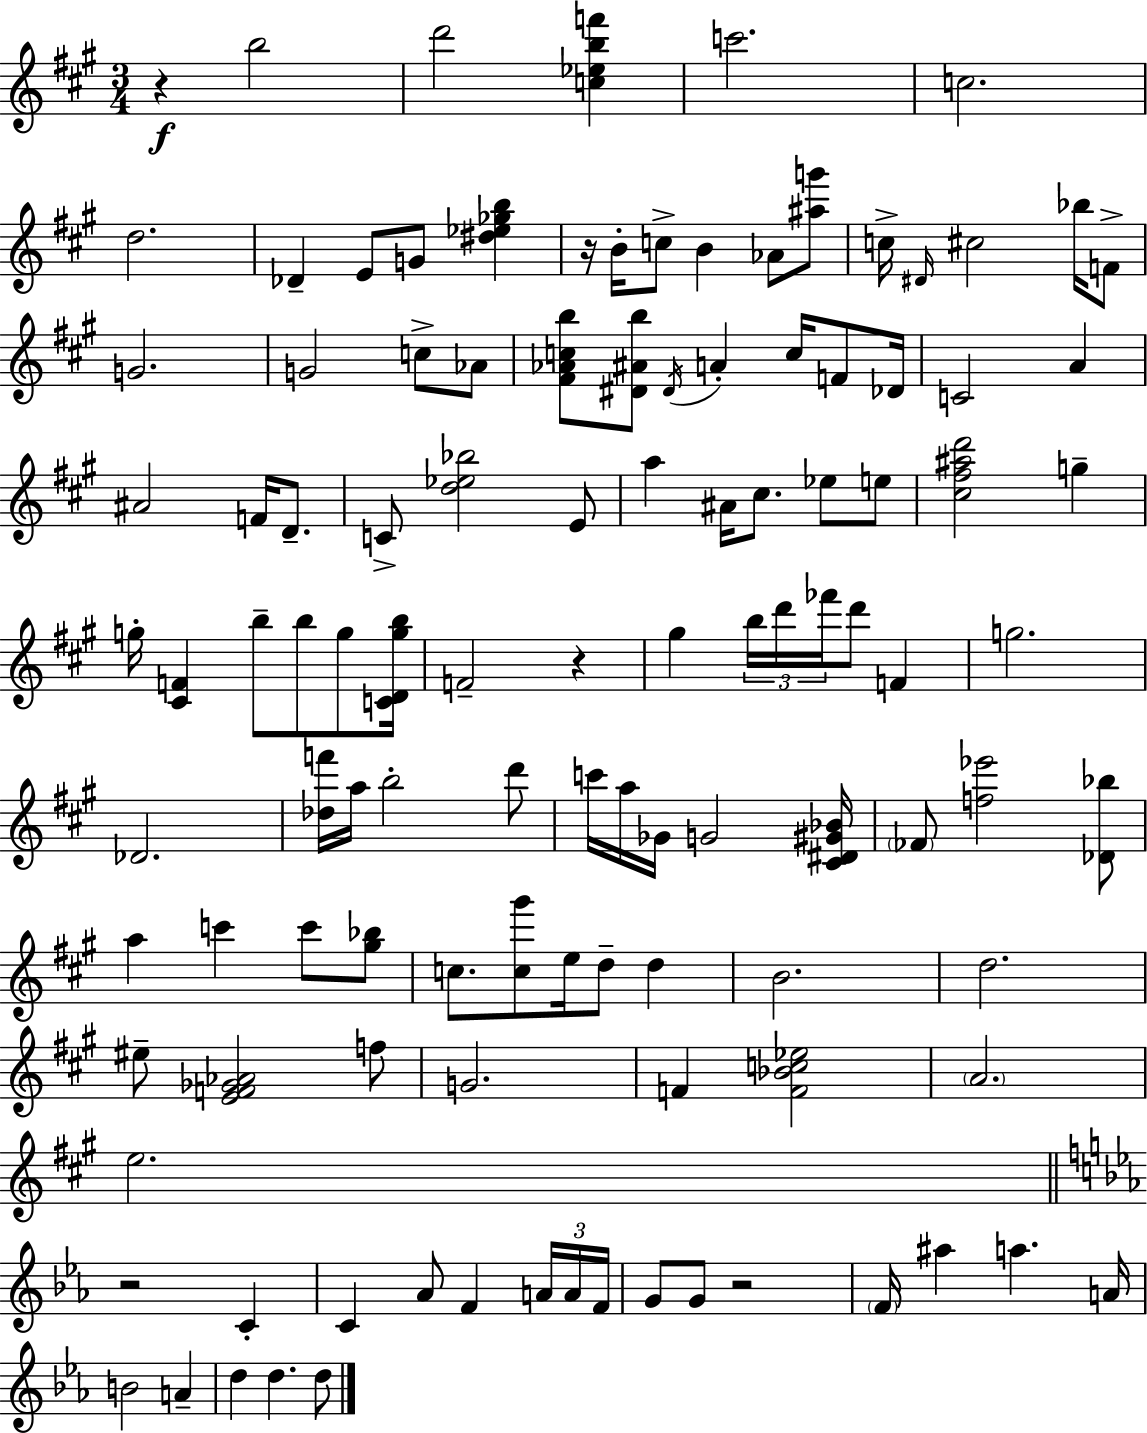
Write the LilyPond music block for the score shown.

{
  \clef treble
  \numericTimeSignature
  \time 3/4
  \key a \major
  r4\f b''2 | d'''2 <c'' ees'' b'' f'''>4 | c'''2. | c''2. | \break d''2. | des'4-- e'8 g'8 <dis'' ees'' ges'' b''>4 | r16 b'16-. c''8-> b'4 aes'8 <ais'' g'''>8 | c''16-> \grace { dis'16 } cis''2 bes''16 f'8-> | \break g'2. | g'2 c''8-> aes'8 | <fis' aes' c'' b''>8 <dis' ais' b''>8 \acciaccatura { dis'16 } a'4-. c''16 f'8 des'16 | c'2 a'4 | \break ais'2 f'16 d'8.-- | c'8-> <d'' ees'' bes''>2 e'8 | a''4 ais'16 cis''8. ees''8 e''8 | <cis'' fis'' ais'' d'''>2 g''4-- | \break g''16-. <cis' f'>4 b''8-- b''8 g''8 <c' d' g'' b''>16 | f'2-- r4 | gis''4 \tuplet 3/2 { b''16 d'''16 fes'''16 } d'''8 f'4 | g''2. | \break des'2. | <des'' f'''>16 a''16 b''2-. d'''8 | c'''16 a''16 ges'16 g'2 <cis' dis' gis' bes'>16 | \parenthesize fes'8 <f'' ees'''>2 <des' bes''>8 | \break a''4 c'''4 c'''8 <gis'' bes''>8 | c''8. <c'' gis'''>8 e''16 d''8-- d''4 | b'2. | d''2. | \break eis''8-- <e' f' ges' aes'>2 f''8 | g'2. | f'4 <f' bes' c'' ees''>2 | \parenthesize a'2. | \break e''2. | \bar "||" \break \key c \minor r2 c'4-. | c'4 aes'8 f'4 \tuplet 3/2 { a'16 a'16 f'16 } | g'8 g'8 r2 | \parenthesize f'16 ais''4 a''4. a'16 | \break b'2 a'4-- | d''4 d''4. d''8 | \bar "|."
}